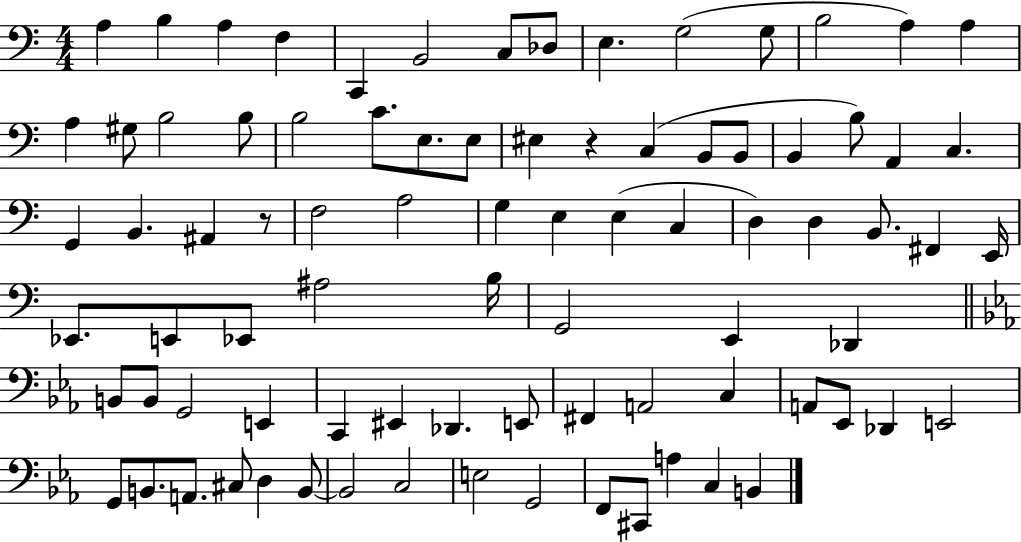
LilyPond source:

{
  \clef bass
  \numericTimeSignature
  \time 4/4
  \key c \major
  a4 b4 a4 f4 | c,4 b,2 c8 des8 | e4. g2( g8 | b2 a4) a4 | \break a4 gis8 b2 b8 | b2 c'8. e8. e8 | eis4 r4 c4( b,8 b,8 | b,4 b8) a,4 c4. | \break g,4 b,4. ais,4 r8 | f2 a2 | g4 e4 e4( c4 | d4) d4 b,8. fis,4 e,16 | \break ees,8. e,8 ees,8 ais2 b16 | g,2 e,4 des,4 | \bar "||" \break \key ees \major b,8 b,8 g,2 e,4 | c,4 eis,4 des,4. e,8 | fis,4 a,2 c4 | a,8 ees,8 des,4 e,2 | \break g,8 b,8. a,8. cis8 d4 b,8~ | b,2 c2 | e2 g,2 | f,8 cis,8 a4 c4 b,4 | \break \bar "|."
}